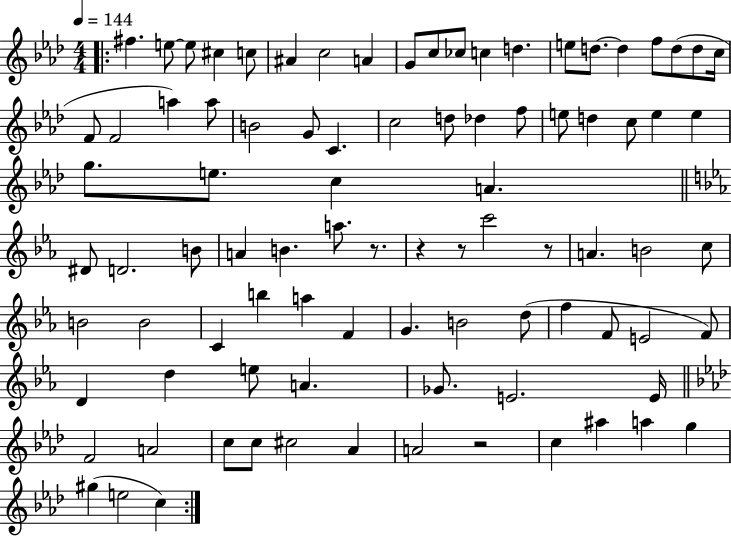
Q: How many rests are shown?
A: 5